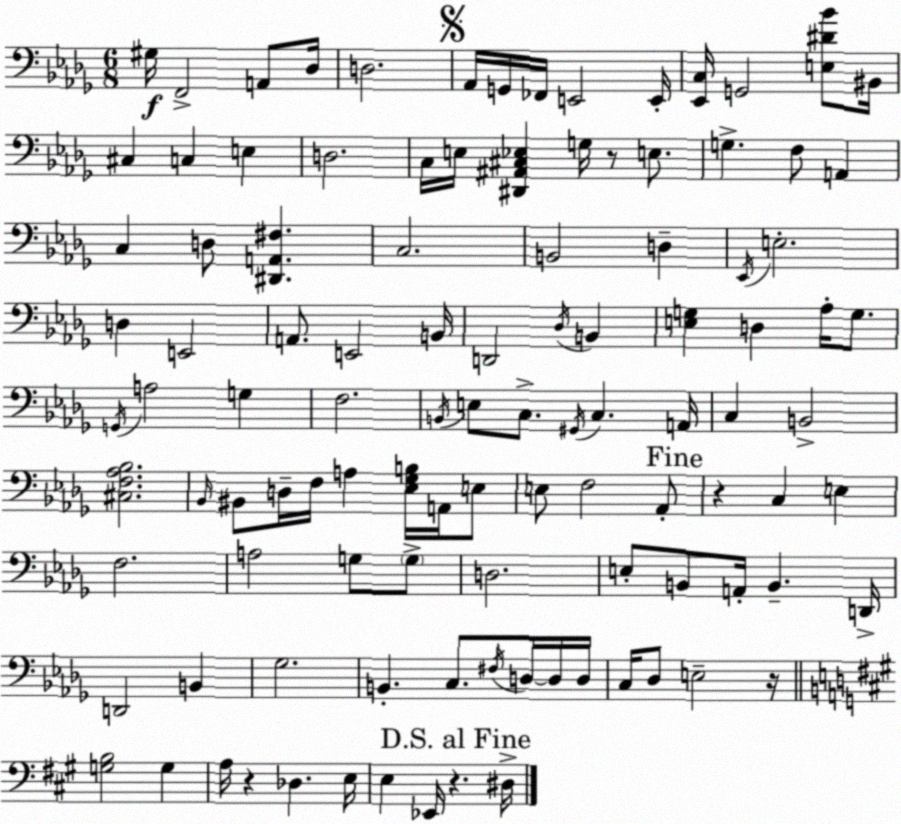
X:1
T:
M:6/8
L:1/8
K:Bbm clef=bass
!f!^G,/2 !accent!F,,4 =A,, D,/2 | =D,6 !segno!| A,,/2 =G,,/2 _F,,/2 =E,,4 .=E,,/2 | [E,,C,]/2 =G,,4 [=E,^DB] ^B,,/2 |
^C,2 =C,2 =E,2 | =D,6 | C,/2 =E,/2 [^D,,^A,,^C,_E,]2 =G,/2 z =E,3/2 | !accent!=G,3 F, =A,,2 |
C,2 =D, [^D,,=A,,^F,]3 | C,6 | =B,,4 !tenuto!=D,2 | {/E,,/2} .=E,6 |
=D,2 =E,,4 | =A,,3/2 =E,,4 =B,,/2 | =D,,4 {/_D,/2} =B,,2 | [=E,=G,]2 =D,2 .A,/2 =G,3/2 |
{/=G,,/2} =A,4 =G,2 | F,6 | {/=B,,/2} =E, !accent!C,3/2 {/^G,,/2} C,3 =A,,/2 | C,2 !accent!=B,,4 |
[^C,F,A,B,]6 | {B,,/2} ^B,, !tenuto!=D,/2 F,/2 =A,2 [E,G,=B,]/2 =A,,/2 =E, | =E, F,4 .A,, "^Fine"| z2 C,2 =E,2 |
F,6 | =A,4 =G, !accent!=G, | =D,6 | .=E, =B,, .=A,,/2 !tenuto!=B,,3 !accent!=D,,/2 |
=D,,4 =B,,2 | G,6 | .=B,,3 C,3/2 {/^F,/2} =D,/2- =D,/2 =D,/2 | C,/2 D, !tenuto!=E,4 z/2 ||
K:A clef=bass
[=G,B,]4 =G,2 | A,/2 z2 _D,3 E,/2 | E,2 _E,,/2 z3 !accent!^D,/2 "^D.S. al Fine"|]